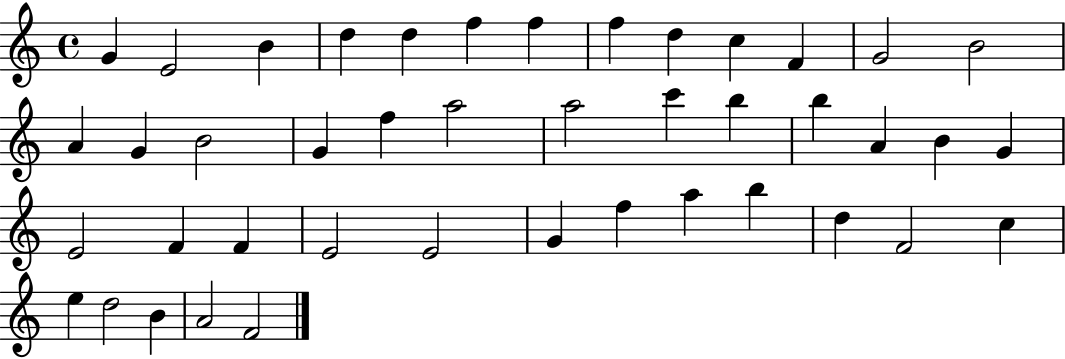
{
  \clef treble
  \time 4/4
  \defaultTimeSignature
  \key c \major
  g'4 e'2 b'4 | d''4 d''4 f''4 f''4 | f''4 d''4 c''4 f'4 | g'2 b'2 | \break a'4 g'4 b'2 | g'4 f''4 a''2 | a''2 c'''4 b''4 | b''4 a'4 b'4 g'4 | \break e'2 f'4 f'4 | e'2 e'2 | g'4 f''4 a''4 b''4 | d''4 f'2 c''4 | \break e''4 d''2 b'4 | a'2 f'2 | \bar "|."
}